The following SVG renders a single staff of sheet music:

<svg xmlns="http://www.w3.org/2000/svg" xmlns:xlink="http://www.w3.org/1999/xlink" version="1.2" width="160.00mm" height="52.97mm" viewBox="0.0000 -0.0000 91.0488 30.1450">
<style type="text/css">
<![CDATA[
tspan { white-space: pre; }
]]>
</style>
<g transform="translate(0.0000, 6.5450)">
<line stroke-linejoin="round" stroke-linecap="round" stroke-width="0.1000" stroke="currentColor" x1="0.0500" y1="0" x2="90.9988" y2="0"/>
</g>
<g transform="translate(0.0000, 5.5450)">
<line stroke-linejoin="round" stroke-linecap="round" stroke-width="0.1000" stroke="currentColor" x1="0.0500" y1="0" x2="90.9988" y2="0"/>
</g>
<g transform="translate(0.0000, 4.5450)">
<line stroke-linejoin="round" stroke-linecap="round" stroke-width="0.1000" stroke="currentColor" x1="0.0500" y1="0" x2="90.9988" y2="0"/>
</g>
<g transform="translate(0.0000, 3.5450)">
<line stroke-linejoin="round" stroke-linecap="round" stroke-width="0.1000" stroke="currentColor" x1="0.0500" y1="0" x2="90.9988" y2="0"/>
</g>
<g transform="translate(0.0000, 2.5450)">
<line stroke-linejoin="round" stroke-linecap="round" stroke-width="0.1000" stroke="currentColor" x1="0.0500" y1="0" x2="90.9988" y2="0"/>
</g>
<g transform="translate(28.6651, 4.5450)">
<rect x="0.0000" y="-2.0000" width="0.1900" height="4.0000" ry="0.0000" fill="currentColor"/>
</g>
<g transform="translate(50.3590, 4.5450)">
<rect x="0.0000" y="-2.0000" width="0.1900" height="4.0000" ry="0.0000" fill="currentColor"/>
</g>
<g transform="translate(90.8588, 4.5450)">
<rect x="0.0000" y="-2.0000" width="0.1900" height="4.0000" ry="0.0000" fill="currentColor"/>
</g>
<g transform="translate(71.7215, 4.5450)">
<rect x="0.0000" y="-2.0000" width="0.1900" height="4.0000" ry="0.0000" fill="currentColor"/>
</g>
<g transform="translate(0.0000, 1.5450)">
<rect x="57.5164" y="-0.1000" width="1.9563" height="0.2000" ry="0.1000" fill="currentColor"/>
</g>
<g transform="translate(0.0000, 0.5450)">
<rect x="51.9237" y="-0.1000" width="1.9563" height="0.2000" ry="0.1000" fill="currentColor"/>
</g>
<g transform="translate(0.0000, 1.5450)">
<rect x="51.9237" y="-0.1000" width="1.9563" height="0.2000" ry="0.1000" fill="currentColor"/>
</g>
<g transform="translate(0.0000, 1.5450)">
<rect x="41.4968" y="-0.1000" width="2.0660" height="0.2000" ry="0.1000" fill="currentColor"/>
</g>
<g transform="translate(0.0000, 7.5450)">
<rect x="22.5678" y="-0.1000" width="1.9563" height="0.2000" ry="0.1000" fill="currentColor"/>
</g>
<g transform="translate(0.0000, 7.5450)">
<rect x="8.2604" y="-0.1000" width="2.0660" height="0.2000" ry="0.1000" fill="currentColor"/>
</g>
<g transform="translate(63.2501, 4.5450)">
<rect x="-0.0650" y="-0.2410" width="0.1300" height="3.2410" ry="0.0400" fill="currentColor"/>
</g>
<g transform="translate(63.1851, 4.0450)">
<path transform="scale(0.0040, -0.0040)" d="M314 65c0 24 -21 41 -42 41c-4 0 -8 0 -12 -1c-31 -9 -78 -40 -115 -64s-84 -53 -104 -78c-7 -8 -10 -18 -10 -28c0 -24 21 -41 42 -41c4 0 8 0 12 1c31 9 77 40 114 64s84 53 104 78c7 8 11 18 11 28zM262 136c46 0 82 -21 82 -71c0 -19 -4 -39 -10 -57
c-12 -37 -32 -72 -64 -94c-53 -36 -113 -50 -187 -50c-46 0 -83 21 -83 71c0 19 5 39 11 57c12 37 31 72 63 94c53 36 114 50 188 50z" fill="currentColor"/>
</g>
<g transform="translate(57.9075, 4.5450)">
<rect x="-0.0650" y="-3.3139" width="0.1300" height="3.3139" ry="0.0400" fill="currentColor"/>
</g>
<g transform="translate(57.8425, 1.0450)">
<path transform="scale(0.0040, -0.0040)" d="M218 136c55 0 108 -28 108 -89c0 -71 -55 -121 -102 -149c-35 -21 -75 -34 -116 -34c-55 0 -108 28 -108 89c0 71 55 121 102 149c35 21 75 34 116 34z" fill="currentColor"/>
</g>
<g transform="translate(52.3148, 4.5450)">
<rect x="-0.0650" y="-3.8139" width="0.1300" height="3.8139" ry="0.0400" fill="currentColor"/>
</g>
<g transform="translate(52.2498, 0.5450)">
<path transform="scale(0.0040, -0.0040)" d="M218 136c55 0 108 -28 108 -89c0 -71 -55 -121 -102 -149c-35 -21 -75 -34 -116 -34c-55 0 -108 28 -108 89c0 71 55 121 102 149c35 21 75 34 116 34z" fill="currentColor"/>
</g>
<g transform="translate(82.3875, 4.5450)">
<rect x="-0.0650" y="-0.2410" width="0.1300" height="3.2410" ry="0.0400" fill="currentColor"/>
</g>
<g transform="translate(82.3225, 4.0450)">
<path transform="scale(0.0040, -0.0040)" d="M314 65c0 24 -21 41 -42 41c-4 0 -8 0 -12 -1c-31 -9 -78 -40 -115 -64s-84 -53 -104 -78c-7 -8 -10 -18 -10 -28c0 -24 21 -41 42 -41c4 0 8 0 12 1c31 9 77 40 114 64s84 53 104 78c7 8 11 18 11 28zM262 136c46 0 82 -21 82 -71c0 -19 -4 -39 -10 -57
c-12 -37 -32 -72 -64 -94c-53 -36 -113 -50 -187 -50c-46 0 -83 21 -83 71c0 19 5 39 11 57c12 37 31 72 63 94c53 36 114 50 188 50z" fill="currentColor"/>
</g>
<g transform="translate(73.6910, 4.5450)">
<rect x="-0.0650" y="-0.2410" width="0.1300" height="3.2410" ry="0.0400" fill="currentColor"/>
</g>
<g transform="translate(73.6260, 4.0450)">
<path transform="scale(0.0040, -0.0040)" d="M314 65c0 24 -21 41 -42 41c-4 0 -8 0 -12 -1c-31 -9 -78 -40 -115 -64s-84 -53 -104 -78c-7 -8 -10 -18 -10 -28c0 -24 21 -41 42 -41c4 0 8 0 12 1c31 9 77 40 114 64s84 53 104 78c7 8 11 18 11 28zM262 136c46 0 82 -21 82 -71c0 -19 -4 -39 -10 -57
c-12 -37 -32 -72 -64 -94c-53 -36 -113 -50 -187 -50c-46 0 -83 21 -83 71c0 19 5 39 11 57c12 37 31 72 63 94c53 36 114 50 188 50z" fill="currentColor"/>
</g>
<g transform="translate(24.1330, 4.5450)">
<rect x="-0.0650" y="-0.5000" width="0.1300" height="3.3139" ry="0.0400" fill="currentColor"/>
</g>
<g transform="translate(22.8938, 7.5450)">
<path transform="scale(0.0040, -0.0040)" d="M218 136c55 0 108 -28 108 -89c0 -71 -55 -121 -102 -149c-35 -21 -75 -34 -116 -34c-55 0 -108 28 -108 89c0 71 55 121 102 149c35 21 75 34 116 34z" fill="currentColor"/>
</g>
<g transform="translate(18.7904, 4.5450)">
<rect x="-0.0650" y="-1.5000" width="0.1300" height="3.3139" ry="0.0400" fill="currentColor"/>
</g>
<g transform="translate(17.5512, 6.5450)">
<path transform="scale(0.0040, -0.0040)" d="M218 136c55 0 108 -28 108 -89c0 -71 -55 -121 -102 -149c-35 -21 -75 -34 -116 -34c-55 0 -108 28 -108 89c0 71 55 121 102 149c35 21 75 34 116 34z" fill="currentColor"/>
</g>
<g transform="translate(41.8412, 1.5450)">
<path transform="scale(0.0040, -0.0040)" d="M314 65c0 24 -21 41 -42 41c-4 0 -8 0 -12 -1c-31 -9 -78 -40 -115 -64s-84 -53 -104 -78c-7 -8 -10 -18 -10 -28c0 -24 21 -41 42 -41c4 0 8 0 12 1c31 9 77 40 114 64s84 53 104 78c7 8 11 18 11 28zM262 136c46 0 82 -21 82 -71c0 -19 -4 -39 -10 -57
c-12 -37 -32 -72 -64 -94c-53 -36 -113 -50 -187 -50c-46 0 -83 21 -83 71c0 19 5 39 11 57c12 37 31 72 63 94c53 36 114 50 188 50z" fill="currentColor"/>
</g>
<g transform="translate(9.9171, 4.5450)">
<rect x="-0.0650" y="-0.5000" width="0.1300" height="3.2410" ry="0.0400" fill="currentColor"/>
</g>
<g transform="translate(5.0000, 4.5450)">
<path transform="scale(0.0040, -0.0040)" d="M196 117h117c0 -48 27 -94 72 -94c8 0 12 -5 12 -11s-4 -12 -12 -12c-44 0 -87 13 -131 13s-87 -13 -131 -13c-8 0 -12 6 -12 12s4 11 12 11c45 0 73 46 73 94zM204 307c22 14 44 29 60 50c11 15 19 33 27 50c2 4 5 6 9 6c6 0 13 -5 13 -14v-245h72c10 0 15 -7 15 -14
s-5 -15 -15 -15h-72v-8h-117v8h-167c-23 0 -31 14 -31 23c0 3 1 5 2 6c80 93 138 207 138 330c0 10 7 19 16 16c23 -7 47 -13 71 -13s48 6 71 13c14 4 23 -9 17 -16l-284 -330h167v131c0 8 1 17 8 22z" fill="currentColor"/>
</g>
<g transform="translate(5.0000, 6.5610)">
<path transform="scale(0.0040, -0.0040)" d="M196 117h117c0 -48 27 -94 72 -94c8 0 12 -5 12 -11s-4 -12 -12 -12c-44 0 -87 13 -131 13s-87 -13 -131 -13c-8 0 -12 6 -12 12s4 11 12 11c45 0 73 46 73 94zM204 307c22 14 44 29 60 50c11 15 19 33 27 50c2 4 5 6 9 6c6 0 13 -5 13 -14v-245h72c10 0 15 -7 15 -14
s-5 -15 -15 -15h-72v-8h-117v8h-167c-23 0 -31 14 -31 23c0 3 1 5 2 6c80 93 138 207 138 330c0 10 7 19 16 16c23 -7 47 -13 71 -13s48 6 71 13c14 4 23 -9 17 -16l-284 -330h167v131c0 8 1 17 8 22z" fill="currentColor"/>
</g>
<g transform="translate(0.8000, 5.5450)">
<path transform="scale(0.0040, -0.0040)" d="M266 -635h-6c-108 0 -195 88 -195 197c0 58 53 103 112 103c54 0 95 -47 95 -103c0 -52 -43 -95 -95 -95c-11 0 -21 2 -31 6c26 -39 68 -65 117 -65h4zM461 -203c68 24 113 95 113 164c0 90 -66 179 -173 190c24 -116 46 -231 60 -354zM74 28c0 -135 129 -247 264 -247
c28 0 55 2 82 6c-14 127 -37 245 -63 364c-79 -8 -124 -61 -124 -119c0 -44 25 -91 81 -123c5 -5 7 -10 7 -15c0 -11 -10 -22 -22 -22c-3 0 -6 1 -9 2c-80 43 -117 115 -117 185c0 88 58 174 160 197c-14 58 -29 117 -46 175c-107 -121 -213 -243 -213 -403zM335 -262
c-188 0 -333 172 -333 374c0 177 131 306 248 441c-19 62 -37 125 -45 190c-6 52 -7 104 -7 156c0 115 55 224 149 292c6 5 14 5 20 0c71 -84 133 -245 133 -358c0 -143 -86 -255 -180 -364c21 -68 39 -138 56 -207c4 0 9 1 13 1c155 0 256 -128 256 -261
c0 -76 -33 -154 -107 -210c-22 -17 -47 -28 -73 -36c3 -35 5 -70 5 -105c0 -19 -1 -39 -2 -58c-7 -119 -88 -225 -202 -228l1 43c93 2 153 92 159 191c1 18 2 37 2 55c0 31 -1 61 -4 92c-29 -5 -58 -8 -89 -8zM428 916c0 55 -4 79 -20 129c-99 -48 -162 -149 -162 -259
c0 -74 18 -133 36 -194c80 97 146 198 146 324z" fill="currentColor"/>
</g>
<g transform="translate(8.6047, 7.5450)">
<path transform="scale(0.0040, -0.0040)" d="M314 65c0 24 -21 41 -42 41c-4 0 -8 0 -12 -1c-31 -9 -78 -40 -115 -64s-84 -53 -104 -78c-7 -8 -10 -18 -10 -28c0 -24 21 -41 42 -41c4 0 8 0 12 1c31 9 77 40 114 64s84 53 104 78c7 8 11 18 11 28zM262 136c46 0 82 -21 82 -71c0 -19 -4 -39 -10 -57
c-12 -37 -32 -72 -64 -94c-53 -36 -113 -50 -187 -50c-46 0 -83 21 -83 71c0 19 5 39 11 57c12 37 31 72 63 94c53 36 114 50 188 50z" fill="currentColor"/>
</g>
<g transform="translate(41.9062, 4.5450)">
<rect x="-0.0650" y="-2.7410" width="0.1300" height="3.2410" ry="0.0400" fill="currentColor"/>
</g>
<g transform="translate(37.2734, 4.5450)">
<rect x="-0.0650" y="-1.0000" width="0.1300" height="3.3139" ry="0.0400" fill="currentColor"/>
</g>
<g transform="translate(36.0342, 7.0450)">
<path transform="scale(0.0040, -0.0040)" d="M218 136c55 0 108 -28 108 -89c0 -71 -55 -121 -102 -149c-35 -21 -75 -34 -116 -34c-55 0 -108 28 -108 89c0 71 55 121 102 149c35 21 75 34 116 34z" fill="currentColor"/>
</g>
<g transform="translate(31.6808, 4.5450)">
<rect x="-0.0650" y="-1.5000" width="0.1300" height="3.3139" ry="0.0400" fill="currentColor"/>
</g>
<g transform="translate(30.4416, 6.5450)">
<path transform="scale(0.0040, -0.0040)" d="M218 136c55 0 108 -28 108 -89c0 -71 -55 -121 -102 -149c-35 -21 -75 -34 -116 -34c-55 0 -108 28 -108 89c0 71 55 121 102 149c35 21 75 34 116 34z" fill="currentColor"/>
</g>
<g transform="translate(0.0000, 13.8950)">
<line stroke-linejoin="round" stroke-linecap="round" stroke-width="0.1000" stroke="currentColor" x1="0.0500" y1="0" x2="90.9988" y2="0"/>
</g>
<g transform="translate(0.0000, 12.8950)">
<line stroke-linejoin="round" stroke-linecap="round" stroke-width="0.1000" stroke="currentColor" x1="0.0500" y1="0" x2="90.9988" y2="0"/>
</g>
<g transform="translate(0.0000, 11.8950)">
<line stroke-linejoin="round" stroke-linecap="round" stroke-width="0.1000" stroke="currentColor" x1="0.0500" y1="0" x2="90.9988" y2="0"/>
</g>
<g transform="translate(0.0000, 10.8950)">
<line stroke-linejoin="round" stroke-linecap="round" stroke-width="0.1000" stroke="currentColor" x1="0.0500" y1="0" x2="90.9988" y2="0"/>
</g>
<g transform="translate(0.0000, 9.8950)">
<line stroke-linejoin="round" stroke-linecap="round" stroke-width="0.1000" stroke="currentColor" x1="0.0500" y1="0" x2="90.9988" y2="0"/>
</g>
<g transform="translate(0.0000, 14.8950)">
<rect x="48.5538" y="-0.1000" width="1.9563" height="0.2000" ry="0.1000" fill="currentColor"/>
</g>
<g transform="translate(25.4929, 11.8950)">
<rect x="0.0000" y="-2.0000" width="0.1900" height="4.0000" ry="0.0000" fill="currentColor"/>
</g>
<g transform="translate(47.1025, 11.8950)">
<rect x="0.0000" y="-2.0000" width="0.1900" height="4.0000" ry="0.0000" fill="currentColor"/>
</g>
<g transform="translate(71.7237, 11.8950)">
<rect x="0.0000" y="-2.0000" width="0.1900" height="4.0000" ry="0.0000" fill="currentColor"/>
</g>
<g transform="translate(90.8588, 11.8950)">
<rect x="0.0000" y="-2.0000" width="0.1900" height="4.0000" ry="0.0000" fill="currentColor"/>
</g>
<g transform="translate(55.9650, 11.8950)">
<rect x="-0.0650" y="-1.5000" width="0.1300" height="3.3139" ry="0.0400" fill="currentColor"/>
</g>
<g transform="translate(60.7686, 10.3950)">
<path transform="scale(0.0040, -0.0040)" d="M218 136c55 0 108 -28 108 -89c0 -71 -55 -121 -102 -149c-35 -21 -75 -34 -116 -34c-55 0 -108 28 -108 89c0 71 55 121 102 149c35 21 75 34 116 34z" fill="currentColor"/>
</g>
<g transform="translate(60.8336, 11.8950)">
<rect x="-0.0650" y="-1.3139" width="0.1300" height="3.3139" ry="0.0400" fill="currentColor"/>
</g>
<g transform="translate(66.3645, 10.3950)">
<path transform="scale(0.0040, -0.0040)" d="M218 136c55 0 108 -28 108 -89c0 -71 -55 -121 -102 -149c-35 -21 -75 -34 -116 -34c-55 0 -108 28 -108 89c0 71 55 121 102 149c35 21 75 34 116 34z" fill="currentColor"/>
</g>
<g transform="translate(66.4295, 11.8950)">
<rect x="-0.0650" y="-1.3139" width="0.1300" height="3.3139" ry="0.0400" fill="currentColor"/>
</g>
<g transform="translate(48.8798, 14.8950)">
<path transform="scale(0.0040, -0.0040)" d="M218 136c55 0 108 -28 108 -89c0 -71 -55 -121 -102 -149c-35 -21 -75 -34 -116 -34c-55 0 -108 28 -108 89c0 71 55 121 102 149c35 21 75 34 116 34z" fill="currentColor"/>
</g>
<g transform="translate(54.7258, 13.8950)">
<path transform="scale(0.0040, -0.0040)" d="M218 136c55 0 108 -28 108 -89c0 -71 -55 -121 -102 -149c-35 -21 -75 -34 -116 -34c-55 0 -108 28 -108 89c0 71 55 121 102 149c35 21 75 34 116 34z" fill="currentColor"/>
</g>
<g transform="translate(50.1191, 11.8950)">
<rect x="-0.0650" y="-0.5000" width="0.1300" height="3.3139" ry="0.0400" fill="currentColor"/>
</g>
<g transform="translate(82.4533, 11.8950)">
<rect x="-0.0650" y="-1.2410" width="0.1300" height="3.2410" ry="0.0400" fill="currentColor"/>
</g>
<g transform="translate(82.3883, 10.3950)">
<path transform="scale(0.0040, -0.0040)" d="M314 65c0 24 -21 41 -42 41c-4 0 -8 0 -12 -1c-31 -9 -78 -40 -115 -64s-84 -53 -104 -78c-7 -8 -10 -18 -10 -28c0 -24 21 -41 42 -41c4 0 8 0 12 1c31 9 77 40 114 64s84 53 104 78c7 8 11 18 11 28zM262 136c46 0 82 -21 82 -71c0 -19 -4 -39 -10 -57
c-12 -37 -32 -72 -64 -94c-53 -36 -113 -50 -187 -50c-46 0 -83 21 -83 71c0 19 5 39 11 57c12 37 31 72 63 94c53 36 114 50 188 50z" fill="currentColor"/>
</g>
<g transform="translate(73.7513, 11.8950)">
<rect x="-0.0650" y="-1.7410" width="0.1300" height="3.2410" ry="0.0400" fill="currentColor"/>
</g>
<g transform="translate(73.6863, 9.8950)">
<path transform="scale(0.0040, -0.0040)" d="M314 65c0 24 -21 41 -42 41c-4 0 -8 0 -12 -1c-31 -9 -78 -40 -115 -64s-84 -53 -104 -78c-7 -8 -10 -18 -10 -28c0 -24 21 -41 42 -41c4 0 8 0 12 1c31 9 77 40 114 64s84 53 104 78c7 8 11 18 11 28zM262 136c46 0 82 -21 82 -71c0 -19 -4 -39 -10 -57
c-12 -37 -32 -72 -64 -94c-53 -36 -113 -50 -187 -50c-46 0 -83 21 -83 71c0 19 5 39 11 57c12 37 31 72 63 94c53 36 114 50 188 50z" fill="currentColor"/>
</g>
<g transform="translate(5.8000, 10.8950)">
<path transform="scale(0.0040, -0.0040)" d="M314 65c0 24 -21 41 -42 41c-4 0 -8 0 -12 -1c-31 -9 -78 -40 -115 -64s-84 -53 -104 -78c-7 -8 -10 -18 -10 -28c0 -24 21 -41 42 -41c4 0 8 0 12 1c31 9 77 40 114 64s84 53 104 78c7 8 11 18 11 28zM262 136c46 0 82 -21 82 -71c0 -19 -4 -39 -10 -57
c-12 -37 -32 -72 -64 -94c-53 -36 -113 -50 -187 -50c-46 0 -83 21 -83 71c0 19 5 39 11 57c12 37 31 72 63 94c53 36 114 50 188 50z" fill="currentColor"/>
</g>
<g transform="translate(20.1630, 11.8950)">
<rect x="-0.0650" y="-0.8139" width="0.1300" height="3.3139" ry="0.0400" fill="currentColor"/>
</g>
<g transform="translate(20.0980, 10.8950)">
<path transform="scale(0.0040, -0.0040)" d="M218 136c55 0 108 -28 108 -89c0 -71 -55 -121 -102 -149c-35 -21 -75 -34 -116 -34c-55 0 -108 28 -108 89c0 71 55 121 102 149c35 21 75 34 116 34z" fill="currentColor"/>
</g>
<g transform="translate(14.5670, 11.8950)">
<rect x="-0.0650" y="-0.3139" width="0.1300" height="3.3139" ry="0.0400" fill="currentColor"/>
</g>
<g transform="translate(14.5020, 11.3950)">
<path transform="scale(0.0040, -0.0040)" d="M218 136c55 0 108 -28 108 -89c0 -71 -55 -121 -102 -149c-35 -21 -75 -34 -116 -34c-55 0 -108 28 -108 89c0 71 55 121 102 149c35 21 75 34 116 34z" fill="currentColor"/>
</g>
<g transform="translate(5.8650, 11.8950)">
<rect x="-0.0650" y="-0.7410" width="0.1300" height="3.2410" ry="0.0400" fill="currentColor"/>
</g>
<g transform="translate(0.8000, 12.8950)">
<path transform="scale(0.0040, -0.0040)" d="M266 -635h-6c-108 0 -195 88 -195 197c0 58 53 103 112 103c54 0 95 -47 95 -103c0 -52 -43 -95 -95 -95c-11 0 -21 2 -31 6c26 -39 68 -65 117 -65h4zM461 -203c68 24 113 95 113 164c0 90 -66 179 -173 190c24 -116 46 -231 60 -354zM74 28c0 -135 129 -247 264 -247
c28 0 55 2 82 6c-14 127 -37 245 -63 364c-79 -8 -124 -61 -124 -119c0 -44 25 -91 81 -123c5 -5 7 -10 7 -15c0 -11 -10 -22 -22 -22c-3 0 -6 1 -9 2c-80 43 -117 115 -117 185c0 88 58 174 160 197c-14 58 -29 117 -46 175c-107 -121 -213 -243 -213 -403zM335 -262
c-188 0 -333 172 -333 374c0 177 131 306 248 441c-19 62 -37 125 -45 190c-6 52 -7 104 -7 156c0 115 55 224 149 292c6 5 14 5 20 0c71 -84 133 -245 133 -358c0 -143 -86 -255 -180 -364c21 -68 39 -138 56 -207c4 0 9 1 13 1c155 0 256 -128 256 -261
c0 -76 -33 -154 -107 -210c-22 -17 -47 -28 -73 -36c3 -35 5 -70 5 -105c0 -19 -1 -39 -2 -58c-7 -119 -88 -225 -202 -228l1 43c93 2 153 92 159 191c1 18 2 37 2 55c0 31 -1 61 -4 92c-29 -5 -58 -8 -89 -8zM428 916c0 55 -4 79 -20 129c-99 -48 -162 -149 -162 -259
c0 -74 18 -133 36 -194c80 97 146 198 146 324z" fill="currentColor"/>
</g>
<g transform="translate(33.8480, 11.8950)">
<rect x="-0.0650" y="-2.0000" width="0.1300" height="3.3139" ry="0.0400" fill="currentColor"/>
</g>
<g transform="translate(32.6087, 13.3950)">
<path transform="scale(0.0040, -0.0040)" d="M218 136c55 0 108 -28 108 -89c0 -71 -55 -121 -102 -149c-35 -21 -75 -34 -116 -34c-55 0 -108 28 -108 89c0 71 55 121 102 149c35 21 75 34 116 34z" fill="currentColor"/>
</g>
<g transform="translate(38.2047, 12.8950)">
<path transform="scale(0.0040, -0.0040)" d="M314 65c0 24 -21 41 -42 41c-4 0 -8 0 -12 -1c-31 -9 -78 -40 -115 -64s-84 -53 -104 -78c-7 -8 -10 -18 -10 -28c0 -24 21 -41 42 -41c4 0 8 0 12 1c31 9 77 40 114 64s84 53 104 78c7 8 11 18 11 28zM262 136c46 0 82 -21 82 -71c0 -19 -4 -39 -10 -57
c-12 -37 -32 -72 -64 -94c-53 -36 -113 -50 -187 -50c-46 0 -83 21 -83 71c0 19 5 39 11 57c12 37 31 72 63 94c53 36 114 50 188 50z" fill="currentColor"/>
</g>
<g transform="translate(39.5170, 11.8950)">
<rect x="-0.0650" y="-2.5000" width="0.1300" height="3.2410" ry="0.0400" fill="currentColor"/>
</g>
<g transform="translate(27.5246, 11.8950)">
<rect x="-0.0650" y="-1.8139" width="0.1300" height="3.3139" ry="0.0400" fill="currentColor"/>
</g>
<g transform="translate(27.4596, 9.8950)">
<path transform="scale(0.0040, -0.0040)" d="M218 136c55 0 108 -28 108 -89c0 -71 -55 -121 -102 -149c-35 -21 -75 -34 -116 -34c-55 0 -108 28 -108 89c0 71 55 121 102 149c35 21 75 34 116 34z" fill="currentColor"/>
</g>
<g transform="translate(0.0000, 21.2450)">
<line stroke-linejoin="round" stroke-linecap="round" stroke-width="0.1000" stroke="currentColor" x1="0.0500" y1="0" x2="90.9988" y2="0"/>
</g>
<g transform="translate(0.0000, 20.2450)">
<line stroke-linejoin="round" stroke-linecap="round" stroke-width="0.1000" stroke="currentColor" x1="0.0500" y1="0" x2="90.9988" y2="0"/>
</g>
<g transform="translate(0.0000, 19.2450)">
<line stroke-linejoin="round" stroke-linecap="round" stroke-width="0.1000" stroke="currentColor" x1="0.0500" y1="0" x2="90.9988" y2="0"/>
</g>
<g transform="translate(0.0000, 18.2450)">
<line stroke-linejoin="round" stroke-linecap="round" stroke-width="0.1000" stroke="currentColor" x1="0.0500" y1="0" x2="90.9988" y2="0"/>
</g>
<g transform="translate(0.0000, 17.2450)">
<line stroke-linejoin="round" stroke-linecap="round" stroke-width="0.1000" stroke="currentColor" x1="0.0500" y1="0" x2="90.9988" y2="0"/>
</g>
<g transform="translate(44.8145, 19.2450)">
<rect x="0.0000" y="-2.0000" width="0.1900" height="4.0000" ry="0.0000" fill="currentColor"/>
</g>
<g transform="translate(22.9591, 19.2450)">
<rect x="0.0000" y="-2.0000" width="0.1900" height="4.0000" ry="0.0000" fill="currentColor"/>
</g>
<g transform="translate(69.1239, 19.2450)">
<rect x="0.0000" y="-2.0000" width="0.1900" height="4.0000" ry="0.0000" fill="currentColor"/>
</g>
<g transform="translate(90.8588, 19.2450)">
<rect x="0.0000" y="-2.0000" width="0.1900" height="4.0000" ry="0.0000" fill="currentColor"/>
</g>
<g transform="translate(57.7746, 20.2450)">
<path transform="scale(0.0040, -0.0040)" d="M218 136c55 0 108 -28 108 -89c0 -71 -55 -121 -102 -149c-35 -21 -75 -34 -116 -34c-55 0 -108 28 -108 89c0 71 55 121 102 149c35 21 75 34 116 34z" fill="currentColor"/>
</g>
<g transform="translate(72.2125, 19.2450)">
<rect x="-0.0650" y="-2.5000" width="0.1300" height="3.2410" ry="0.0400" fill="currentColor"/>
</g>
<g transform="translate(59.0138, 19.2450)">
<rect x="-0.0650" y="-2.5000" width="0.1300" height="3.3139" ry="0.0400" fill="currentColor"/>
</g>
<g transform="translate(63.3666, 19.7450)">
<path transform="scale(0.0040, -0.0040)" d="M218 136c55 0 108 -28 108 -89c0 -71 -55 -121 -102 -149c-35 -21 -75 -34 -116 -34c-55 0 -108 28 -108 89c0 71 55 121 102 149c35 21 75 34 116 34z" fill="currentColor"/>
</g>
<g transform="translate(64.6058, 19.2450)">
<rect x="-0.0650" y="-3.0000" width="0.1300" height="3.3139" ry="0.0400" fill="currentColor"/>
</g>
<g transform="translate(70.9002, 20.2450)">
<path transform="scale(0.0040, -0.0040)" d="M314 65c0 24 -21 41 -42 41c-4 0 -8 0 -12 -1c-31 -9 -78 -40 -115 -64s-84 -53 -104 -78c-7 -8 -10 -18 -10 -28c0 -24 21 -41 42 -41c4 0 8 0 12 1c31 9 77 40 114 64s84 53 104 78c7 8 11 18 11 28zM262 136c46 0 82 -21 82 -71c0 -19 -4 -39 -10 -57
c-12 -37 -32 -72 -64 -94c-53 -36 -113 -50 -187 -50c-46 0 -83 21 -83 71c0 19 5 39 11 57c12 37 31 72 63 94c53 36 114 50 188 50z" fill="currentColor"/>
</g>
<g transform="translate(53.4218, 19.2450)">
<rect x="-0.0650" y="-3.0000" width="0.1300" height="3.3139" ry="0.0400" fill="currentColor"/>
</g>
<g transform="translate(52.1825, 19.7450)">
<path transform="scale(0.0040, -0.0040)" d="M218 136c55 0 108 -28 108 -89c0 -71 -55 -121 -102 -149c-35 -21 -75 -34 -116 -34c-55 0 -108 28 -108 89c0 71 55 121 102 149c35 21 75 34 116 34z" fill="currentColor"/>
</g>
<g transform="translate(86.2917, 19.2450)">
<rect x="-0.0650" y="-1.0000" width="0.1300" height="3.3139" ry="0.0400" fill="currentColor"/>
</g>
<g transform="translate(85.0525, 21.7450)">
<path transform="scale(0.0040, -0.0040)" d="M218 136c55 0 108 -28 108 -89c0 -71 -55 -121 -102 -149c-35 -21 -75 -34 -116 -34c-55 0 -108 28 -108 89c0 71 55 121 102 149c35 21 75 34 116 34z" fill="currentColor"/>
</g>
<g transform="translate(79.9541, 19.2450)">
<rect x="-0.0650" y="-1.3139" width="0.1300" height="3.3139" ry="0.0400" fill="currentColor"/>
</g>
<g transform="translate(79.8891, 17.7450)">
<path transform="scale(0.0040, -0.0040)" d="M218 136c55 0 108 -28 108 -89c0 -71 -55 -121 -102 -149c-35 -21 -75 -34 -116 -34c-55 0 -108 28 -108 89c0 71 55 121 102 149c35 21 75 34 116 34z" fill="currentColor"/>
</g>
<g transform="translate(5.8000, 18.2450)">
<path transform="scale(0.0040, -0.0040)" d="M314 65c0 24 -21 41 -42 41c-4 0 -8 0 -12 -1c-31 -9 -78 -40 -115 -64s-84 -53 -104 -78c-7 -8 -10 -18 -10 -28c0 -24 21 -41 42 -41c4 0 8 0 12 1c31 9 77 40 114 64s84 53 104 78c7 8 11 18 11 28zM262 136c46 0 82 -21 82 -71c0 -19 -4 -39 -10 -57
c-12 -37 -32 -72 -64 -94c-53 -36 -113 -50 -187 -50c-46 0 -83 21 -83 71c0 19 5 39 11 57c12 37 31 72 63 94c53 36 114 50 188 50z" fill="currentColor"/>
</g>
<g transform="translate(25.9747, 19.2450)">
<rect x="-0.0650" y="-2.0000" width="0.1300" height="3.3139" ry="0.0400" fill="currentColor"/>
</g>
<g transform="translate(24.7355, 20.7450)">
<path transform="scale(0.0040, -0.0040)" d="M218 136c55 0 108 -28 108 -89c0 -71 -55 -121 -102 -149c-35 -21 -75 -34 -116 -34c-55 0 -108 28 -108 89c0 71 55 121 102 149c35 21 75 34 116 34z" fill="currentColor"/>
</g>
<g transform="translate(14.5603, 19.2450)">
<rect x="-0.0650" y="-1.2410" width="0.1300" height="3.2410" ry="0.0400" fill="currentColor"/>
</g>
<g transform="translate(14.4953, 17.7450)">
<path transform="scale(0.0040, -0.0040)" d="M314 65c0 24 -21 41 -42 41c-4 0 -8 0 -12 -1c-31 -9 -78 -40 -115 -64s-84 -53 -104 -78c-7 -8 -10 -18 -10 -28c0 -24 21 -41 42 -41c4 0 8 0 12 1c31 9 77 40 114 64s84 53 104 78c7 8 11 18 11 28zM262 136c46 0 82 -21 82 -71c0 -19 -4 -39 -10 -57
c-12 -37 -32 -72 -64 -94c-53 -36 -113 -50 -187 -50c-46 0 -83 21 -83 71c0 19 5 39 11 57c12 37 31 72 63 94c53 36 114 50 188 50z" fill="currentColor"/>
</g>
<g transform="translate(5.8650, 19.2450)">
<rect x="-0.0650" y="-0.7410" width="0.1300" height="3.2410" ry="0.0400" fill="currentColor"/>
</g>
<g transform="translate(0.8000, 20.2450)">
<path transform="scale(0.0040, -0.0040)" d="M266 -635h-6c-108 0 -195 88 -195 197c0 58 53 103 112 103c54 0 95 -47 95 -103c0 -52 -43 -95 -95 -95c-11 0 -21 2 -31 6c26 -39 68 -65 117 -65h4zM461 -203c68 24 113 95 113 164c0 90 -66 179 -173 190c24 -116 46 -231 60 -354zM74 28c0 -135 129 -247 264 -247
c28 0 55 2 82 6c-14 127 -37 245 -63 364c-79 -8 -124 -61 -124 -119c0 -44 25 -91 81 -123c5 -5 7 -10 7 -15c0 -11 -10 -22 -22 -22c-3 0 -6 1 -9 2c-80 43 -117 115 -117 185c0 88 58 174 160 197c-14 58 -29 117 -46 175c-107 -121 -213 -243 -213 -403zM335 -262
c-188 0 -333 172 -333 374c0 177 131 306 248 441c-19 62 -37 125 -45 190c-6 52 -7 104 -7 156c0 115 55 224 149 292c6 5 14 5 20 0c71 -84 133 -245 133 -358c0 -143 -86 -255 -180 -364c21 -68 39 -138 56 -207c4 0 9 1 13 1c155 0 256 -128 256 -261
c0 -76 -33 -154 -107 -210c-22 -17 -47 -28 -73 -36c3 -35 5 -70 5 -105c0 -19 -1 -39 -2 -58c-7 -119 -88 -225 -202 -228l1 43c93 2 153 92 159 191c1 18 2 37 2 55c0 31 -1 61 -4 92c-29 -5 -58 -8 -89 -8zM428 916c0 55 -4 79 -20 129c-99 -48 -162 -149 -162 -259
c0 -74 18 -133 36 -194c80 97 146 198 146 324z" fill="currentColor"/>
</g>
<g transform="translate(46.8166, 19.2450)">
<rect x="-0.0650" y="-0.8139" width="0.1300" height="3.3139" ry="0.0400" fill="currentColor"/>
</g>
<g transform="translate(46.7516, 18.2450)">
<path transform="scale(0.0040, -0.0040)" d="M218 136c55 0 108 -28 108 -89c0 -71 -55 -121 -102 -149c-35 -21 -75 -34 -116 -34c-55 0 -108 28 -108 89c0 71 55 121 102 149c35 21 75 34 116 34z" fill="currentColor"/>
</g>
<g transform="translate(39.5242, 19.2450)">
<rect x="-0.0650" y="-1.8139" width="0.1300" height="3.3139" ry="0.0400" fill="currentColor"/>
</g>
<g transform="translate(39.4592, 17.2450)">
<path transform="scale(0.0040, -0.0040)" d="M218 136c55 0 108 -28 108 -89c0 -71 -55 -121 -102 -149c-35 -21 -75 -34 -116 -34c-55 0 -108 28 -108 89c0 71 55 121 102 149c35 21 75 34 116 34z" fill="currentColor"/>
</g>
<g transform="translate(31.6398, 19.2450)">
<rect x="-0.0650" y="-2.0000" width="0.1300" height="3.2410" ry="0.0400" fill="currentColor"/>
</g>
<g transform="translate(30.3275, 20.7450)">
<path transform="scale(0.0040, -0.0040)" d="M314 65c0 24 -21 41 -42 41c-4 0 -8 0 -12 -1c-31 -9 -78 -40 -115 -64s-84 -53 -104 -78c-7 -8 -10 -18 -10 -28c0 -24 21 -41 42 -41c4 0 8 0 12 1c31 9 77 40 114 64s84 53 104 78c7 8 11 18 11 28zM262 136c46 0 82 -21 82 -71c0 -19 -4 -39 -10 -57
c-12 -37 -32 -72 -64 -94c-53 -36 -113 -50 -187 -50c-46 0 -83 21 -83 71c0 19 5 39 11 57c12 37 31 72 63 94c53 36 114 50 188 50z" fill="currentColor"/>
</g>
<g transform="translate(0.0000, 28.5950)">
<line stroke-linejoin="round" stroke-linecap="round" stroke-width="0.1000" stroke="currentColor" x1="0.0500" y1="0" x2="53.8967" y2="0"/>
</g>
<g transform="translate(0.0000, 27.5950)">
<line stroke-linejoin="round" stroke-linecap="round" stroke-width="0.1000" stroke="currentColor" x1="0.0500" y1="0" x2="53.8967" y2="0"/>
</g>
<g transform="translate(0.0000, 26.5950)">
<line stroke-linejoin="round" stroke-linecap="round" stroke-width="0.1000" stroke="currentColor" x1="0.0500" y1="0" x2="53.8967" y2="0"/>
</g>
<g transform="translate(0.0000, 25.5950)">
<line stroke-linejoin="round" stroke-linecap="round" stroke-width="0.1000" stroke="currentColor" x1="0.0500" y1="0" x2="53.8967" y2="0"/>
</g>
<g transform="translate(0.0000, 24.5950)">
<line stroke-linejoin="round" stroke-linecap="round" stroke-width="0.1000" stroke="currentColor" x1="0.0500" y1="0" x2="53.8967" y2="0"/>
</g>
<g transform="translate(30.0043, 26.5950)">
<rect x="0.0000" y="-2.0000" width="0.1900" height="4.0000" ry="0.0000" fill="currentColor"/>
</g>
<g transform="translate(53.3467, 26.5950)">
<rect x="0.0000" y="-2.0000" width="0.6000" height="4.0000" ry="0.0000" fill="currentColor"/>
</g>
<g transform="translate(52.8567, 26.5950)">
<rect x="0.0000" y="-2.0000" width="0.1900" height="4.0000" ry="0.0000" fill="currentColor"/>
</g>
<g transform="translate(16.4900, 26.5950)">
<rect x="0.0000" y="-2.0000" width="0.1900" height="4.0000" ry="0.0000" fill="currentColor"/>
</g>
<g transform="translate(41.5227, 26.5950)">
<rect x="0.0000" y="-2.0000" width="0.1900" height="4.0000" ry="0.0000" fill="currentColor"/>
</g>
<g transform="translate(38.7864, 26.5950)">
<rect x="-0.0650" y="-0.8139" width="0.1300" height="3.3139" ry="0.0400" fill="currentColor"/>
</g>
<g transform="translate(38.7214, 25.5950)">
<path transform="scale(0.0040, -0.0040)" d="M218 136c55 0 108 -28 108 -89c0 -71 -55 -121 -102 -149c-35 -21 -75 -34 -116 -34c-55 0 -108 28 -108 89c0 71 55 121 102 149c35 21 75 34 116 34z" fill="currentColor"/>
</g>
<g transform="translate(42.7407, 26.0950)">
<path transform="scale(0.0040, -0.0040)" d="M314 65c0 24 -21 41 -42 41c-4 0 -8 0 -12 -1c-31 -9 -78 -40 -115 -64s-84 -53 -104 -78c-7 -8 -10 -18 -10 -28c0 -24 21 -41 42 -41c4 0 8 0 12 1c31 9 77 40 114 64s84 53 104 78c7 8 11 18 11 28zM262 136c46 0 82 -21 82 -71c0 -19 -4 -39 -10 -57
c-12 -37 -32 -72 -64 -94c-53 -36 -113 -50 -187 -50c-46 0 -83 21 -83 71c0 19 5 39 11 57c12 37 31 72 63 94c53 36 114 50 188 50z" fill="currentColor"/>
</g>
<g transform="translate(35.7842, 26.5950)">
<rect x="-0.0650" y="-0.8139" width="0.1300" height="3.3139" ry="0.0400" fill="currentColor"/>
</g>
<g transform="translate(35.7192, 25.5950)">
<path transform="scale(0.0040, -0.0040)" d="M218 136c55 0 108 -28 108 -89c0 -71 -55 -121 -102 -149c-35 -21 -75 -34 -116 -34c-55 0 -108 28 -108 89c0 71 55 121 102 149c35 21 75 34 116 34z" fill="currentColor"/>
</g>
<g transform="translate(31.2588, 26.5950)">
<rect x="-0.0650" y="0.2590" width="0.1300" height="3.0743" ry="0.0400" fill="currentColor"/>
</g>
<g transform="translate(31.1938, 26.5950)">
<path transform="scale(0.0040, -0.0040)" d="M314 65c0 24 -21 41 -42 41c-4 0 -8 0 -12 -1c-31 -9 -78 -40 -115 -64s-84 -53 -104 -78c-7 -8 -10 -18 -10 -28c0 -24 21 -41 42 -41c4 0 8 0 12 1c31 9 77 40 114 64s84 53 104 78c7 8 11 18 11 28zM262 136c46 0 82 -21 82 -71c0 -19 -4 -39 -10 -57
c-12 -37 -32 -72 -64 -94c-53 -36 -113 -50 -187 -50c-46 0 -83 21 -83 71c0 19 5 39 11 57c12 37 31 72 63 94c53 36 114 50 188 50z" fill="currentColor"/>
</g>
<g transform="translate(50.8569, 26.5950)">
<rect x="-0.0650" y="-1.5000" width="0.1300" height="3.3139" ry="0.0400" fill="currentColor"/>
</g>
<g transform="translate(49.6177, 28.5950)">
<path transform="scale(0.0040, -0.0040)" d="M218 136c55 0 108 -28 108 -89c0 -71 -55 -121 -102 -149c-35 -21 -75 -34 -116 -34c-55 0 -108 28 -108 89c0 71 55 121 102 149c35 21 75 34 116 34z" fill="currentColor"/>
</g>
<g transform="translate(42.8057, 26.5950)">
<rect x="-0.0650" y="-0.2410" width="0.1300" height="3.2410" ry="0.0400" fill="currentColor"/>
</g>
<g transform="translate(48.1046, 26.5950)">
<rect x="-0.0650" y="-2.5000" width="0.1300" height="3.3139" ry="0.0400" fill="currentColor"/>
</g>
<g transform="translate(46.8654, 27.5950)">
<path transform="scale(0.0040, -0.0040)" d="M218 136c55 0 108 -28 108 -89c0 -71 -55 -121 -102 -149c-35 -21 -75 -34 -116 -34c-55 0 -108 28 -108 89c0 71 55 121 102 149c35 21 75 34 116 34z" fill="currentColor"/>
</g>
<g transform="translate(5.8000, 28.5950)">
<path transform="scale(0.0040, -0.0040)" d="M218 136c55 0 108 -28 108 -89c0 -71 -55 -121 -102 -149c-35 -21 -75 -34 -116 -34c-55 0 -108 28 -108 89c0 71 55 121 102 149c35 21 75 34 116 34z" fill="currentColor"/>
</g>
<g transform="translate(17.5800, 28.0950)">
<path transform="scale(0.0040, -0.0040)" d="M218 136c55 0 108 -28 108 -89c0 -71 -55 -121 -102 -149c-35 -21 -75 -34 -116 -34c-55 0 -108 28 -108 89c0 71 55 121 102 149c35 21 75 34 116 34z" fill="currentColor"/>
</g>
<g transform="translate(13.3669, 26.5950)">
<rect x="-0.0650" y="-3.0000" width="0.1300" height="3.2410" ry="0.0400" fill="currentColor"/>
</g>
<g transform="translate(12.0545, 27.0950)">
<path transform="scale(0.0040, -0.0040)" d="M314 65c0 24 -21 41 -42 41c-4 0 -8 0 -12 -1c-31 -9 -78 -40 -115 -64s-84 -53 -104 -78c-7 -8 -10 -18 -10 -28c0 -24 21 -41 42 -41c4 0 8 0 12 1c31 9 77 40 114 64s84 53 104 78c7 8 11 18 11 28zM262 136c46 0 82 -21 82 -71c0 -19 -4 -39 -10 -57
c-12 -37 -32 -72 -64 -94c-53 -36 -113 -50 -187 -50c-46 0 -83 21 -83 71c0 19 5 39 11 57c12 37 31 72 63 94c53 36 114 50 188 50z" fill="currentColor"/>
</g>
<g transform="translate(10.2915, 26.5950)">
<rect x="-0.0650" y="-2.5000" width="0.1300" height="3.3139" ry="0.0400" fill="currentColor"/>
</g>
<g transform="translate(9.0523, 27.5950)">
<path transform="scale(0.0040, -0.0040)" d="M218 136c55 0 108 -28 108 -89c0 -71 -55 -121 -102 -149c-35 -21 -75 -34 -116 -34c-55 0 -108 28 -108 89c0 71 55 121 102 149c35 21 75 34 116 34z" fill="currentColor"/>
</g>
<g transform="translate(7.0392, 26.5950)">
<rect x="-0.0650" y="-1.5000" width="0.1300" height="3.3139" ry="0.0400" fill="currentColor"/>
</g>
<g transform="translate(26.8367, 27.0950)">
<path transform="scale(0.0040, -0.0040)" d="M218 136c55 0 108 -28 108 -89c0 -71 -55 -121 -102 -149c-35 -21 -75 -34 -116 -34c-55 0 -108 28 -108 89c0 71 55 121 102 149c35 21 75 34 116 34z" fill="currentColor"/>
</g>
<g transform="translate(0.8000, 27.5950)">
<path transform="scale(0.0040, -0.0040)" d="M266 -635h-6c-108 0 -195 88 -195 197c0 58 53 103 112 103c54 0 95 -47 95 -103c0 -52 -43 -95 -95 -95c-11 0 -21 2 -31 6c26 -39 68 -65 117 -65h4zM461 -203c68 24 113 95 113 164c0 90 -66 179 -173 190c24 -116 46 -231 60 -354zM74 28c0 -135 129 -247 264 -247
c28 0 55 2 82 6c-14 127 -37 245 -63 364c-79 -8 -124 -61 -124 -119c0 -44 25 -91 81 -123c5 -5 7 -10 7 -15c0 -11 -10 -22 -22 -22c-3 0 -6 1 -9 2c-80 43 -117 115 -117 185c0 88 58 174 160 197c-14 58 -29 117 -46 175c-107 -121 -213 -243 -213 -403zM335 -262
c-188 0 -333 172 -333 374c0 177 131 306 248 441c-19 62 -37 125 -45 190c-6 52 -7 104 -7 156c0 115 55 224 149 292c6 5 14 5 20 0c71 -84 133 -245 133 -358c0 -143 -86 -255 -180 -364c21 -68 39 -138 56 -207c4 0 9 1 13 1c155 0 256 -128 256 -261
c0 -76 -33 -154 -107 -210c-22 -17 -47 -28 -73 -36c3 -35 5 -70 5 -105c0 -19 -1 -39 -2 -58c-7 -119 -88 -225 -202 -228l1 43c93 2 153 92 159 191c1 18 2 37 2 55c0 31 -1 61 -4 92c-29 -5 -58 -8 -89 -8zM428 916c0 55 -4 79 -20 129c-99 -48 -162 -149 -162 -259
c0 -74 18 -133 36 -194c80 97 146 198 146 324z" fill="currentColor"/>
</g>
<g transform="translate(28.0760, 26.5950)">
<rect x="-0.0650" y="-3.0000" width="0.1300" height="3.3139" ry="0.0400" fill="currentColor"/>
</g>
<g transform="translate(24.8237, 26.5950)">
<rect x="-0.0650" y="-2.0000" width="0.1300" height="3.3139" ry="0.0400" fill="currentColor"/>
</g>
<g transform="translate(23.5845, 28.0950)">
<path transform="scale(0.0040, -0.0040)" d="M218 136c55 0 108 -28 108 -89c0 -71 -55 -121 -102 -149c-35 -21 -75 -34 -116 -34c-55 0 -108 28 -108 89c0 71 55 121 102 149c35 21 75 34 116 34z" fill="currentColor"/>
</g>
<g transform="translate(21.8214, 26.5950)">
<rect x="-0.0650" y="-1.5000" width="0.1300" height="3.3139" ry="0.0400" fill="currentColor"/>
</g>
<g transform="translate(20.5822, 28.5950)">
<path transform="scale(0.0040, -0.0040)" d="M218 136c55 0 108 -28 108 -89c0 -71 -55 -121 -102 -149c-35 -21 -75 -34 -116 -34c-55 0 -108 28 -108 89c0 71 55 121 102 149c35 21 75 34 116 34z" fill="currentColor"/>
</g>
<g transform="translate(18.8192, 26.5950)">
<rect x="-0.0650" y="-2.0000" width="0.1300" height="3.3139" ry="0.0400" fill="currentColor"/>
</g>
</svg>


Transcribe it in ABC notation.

X:1
T:
M:4/4
L:1/8
K:C
C4 E2 C2 | E2 D2 a4 | c'2 b2 c4 | c4 c4 |
d4 c2 d2 | f2 F2 G4 | C2 E2 e2 e2 | f4 e4 |
d4 e4 | F2 F4 f2 | d2 A2 G2 A2 | G4 e2 D2 |
E2 G2 A4 | F2 E2 F2 A2 | B4 d2 d2 | c4 G2 E2 |]